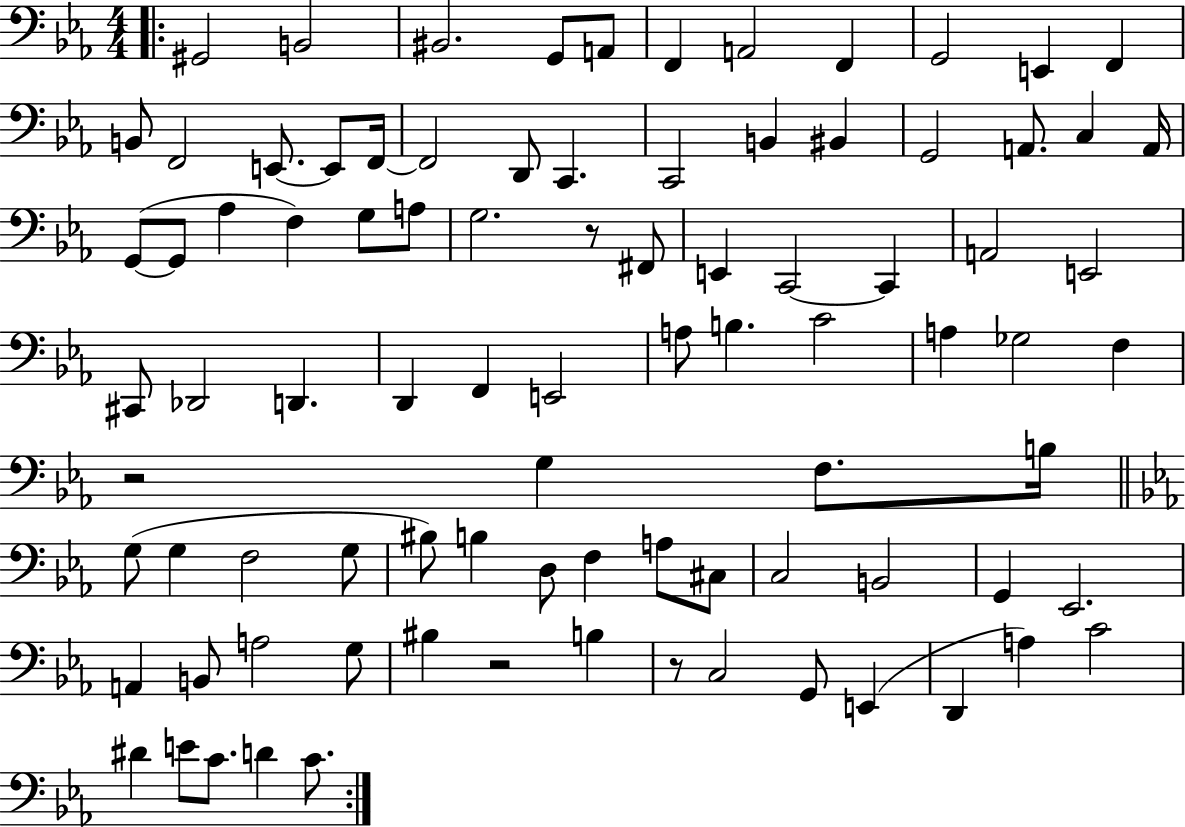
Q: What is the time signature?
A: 4/4